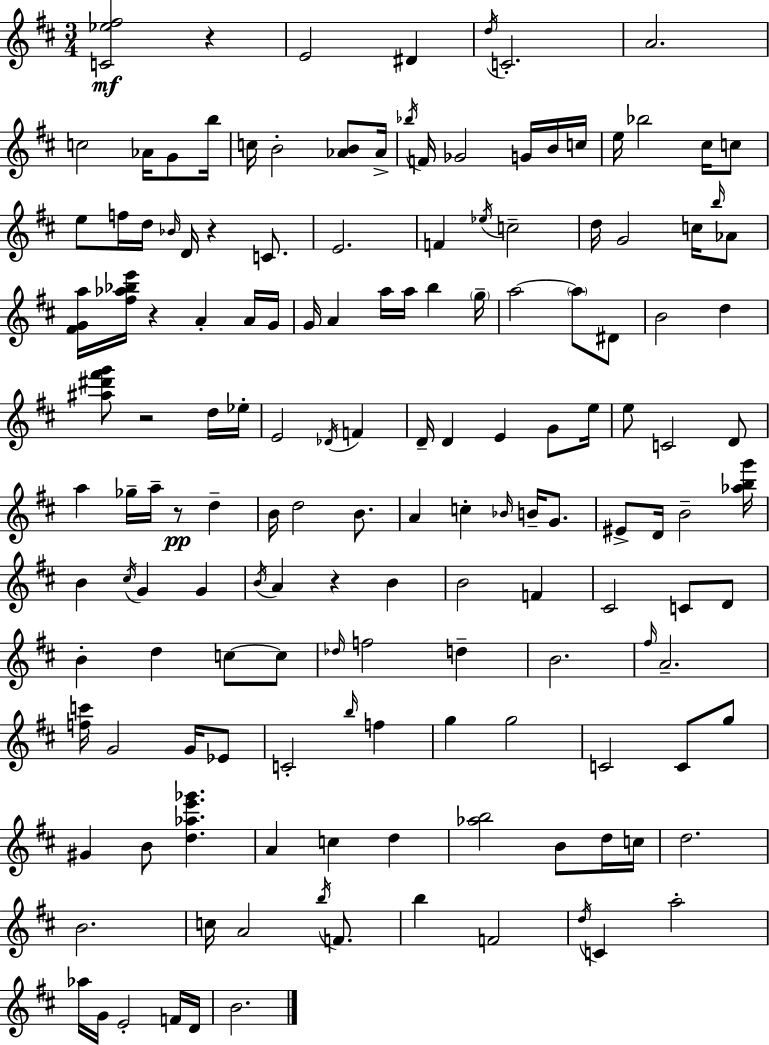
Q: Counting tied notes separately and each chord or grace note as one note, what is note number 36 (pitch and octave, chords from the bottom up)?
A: G4